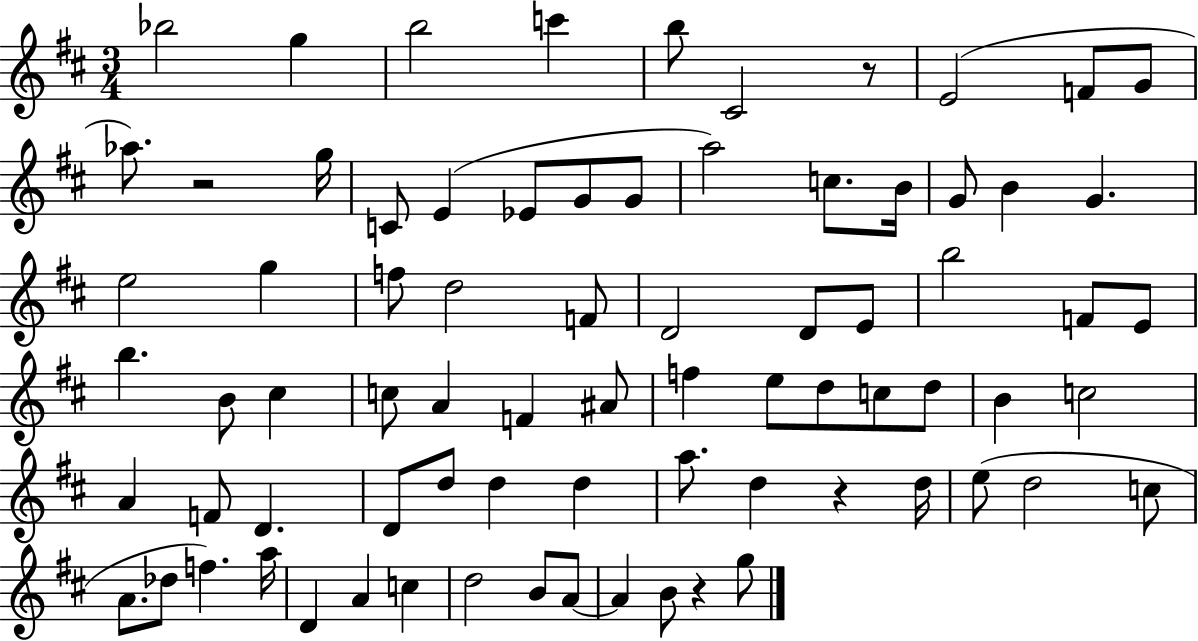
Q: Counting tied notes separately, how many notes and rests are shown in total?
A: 77